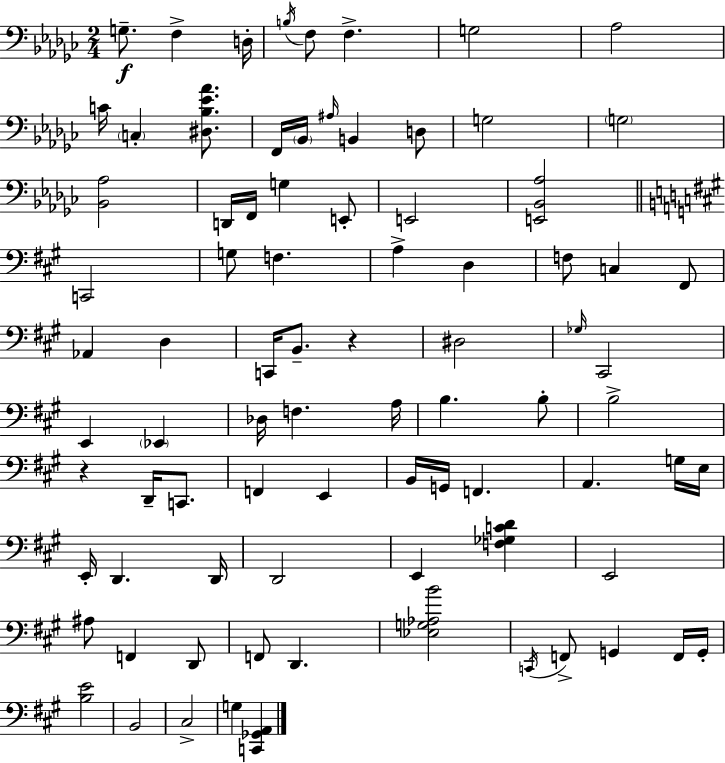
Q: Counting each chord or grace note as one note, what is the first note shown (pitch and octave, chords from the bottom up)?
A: G3